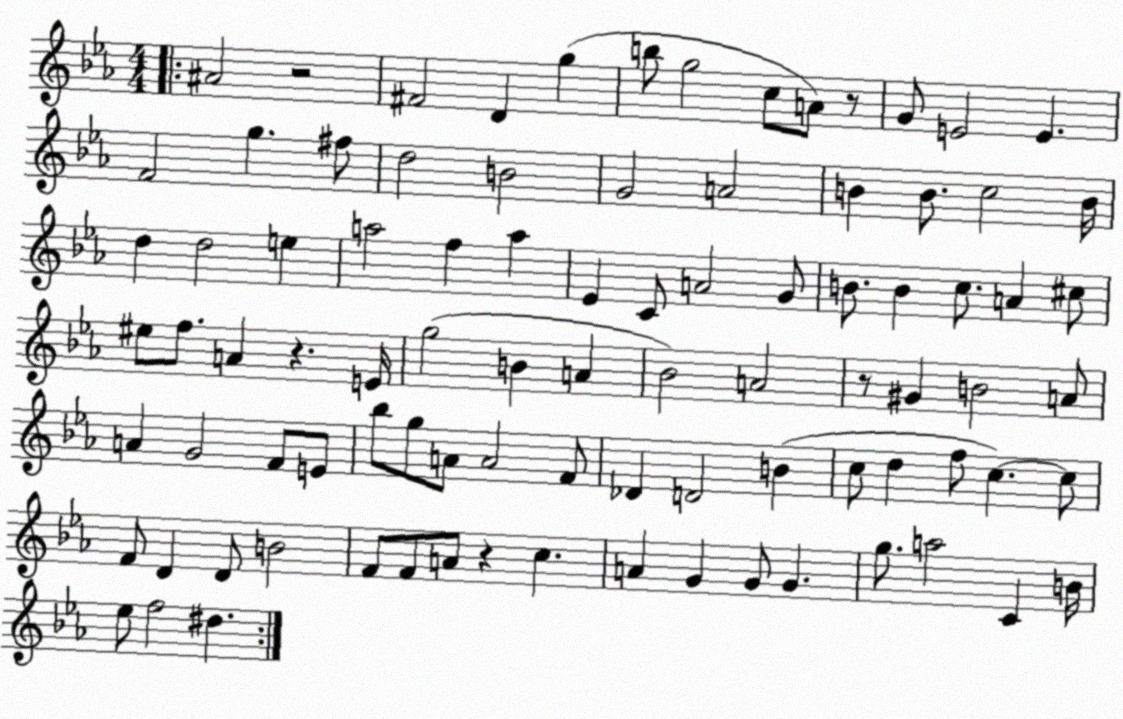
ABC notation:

X:1
T:
M:4/4
L:1/8
K:Eb
|: ^A4 z4 | ^F4 D2 (g2 | =b g4 c =A) z | G =E4 =E3 |
F4 g3 ^f | d4 =B4 | G4 =A4 | =B2 =B3/2 c4 =B/2 |
d2 d4 =e2 | =a4 f2 =a2 | E2 C =A4 G | =B3/2 =B2 c3/2 =A2 ^c |
^e f3/2 =A2 z3 =E/2 | (g4 =B2 =A2 | B4) =A4 | z ^G2 =B4 =A |
=A2 G4 F =E | b g =A =A4 F | _D2 =D4 (=B2 | c d2 f c3-) c |
F D2 D =B4 | F F =A z2 c3 | =A2 G2 G G3 | g3/2 =a4 C2 =B/2 |
e f4 ^d3 :|